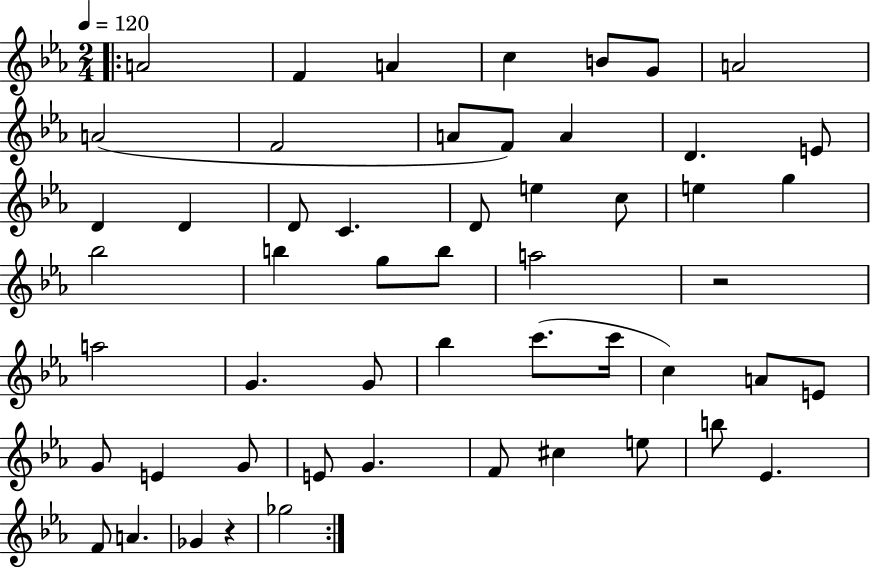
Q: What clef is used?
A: treble